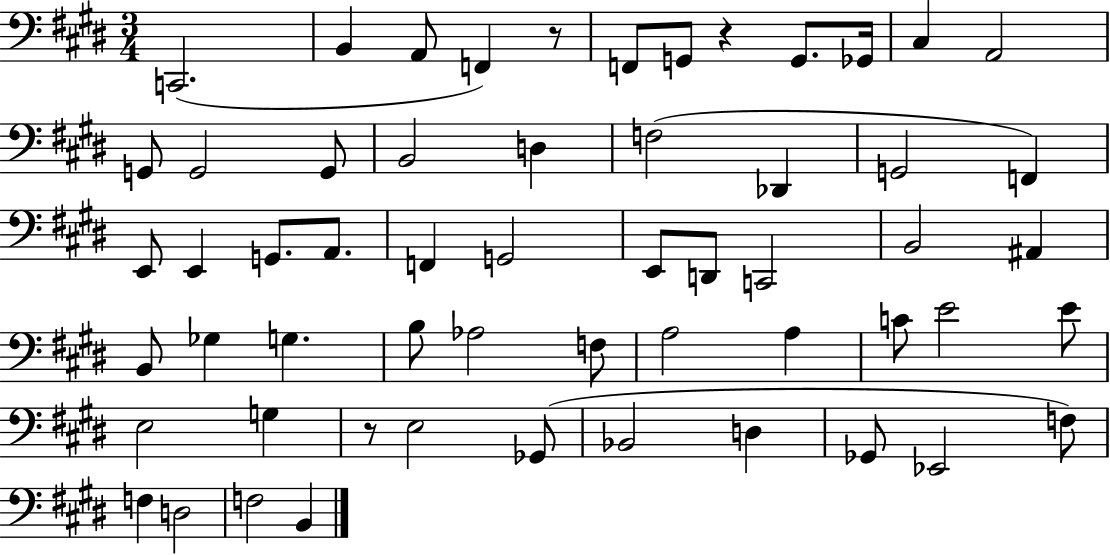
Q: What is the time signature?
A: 3/4